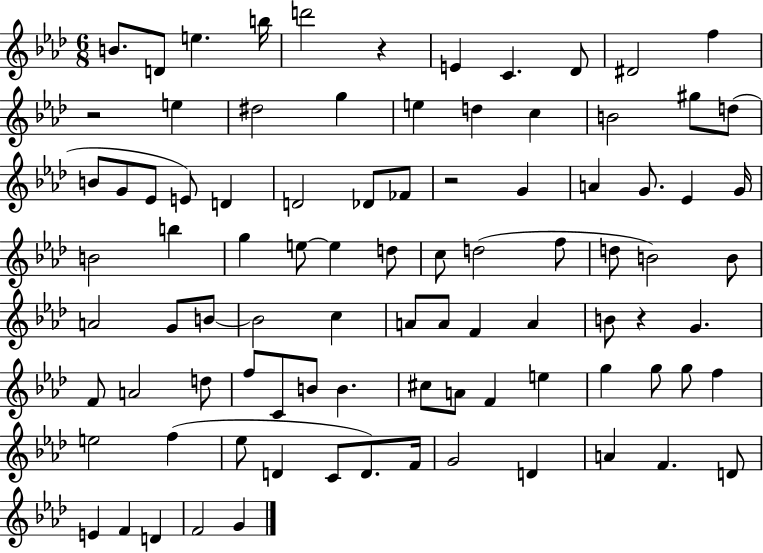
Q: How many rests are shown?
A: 4